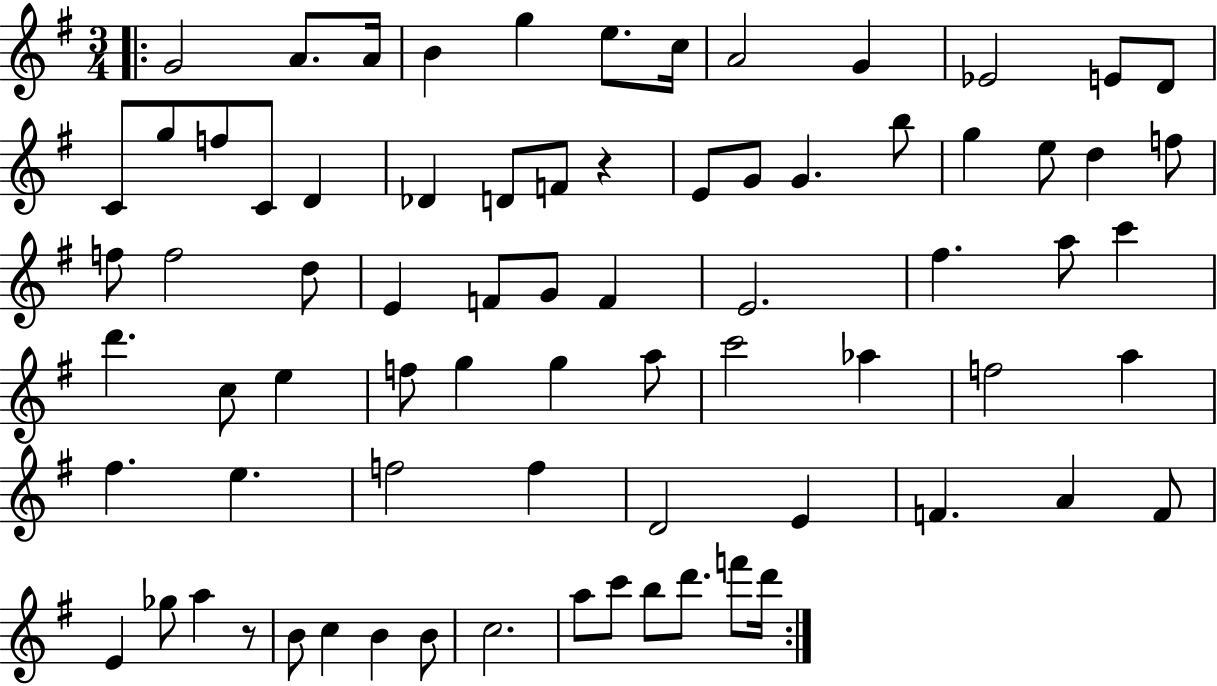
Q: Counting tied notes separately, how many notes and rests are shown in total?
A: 75